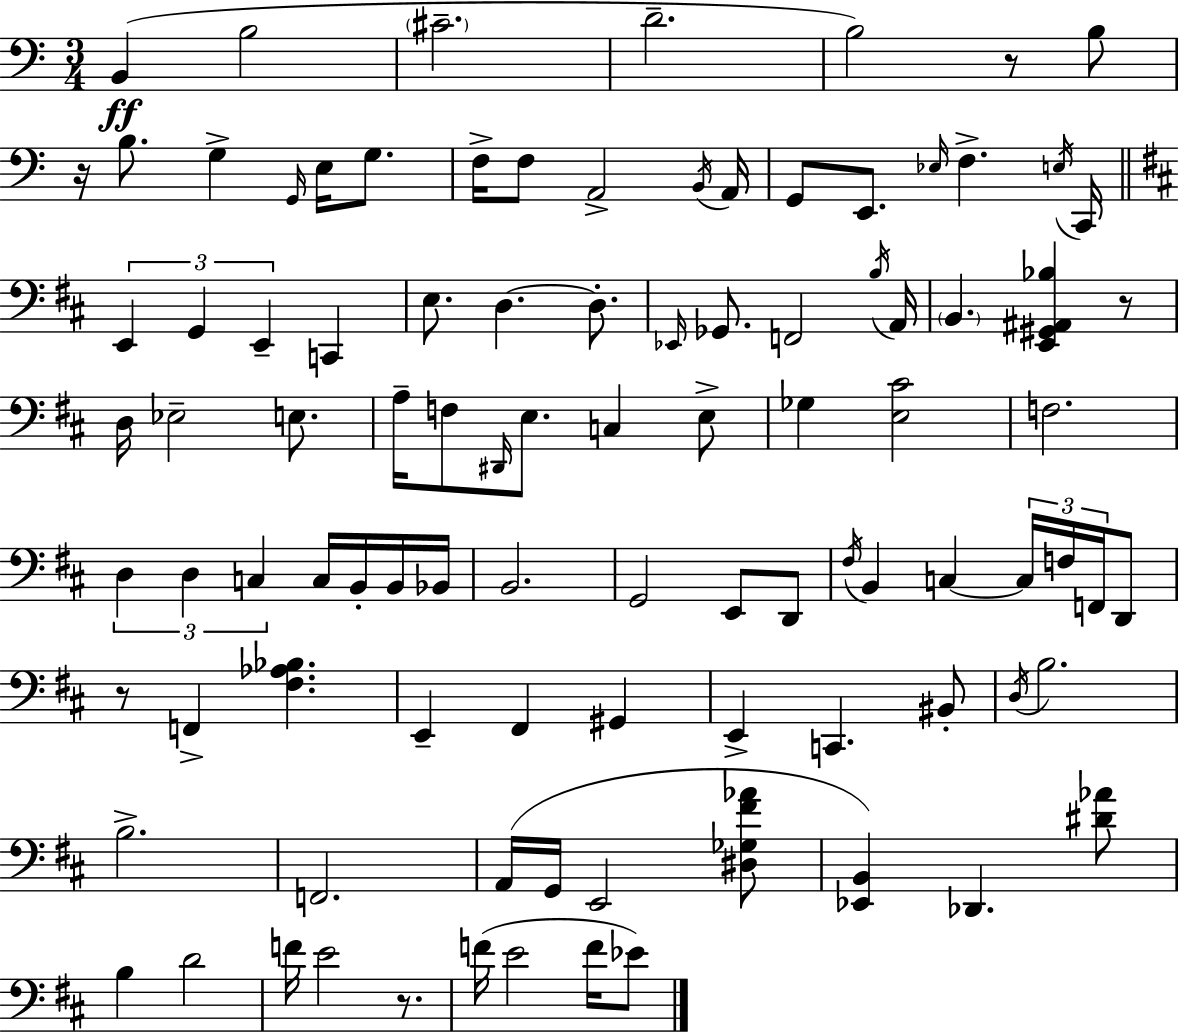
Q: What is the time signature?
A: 3/4